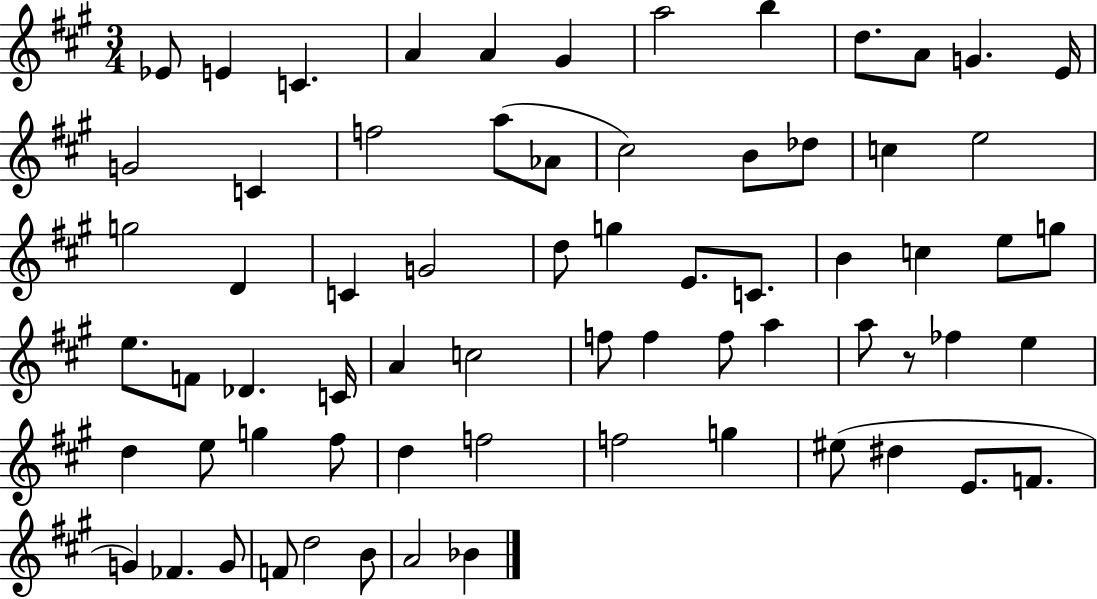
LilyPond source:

{
  \clef treble
  \numericTimeSignature
  \time 3/4
  \key a \major
  ees'8 e'4 c'4. | a'4 a'4 gis'4 | a''2 b''4 | d''8. a'8 g'4. e'16 | \break g'2 c'4 | f''2 a''8( aes'8 | cis''2) b'8 des''8 | c''4 e''2 | \break g''2 d'4 | c'4 g'2 | d''8 g''4 e'8. c'8. | b'4 c''4 e''8 g''8 | \break e''8. f'8 des'4. c'16 | a'4 c''2 | f''8 f''4 f''8 a''4 | a''8 r8 fes''4 e''4 | \break d''4 e''8 g''4 fis''8 | d''4 f''2 | f''2 g''4 | eis''8( dis''4 e'8. f'8. | \break g'4) fes'4. g'8 | f'8 d''2 b'8 | a'2 bes'4 | \bar "|."
}